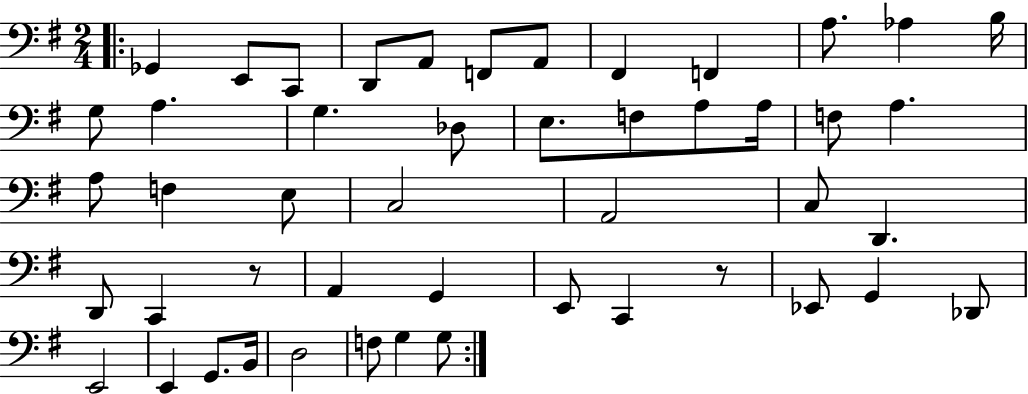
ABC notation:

X:1
T:
M:2/4
L:1/8
K:G clef=bass
|: _G,,2 E,, C,, | D,, A,, =F,, A,, | F,,2 =F,,2 | A,3/2 _A,2 B,/2 |
G, A,3 | G,3 _D, | E,3/2 =F, A, A,/2 | =F, A,3 |
A, =F,2 E, | C,4 | A,,4 | C, D,,3 |
D,, C,,2 z | A,,2 G,,2 | E,, C,,2 z | _E,, G,,2 _D,, |
E,,4 | E,,2 G,,3/2 B,,/2 | D,4 | =F, G,2 G, :|